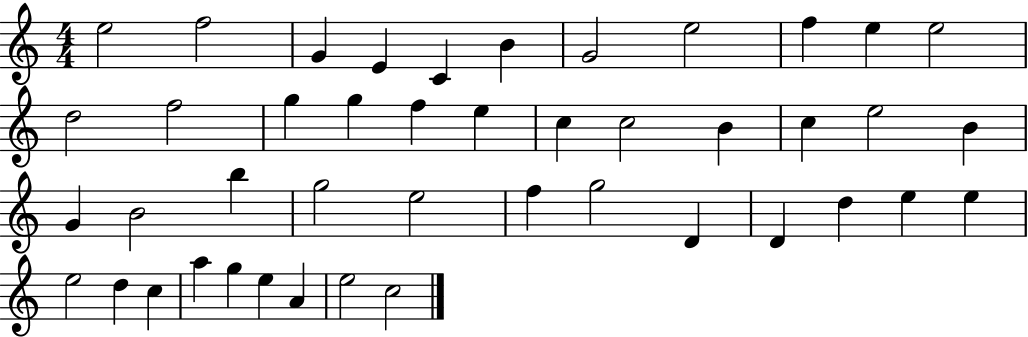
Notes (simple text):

E5/h F5/h G4/q E4/q C4/q B4/q G4/h E5/h F5/q E5/q E5/h D5/h F5/h G5/q G5/q F5/q E5/q C5/q C5/h B4/q C5/q E5/h B4/q G4/q B4/h B5/q G5/h E5/h F5/q G5/h D4/q D4/q D5/q E5/q E5/q E5/h D5/q C5/q A5/q G5/q E5/q A4/q E5/h C5/h